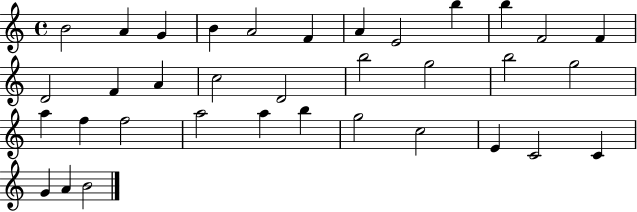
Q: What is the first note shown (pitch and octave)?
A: B4